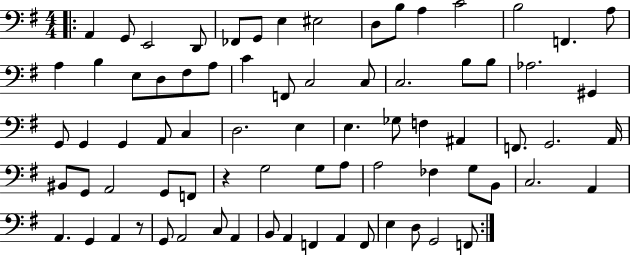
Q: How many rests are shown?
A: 2